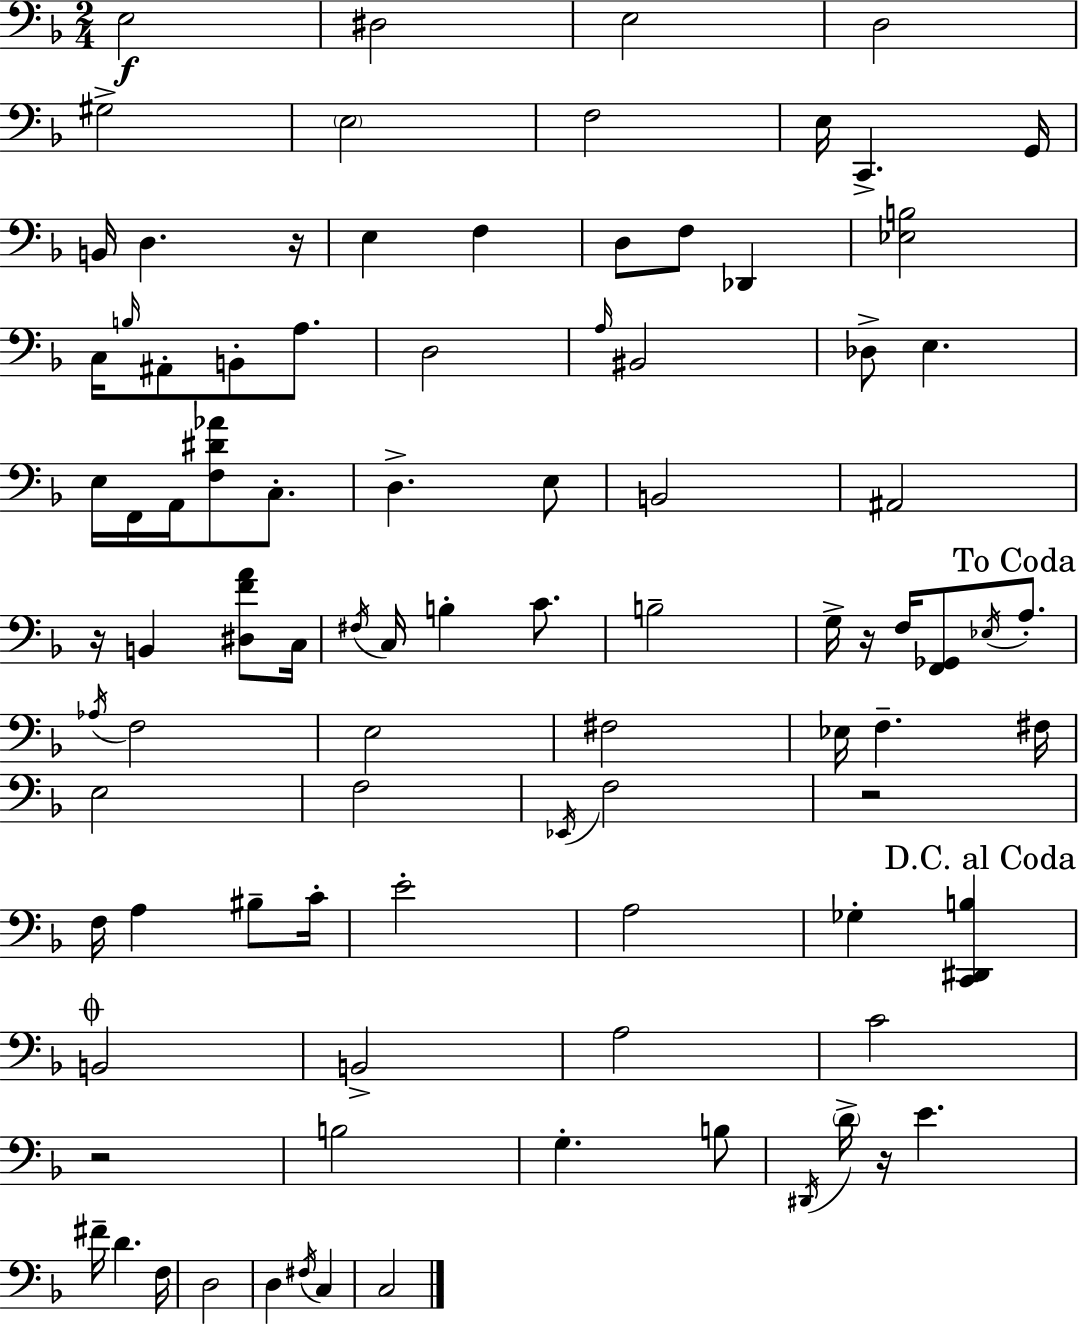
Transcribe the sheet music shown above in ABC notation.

X:1
T:
M:2/4
L:1/8
K:F clef=bass
!f!E,4 | ^D,4 | E,4 | D,4 |
!accent!^G,4 | E,4 | F,4 | E,/2 !accent!C,,3 G,,/2 |
=B,,/2 D,3 z/2 | E,2 F,2 | D, F, _D,,2 | [_E,=B,]4 |
C,/2 {=B,/2} .^A,, .=B,, =A,3/2 | D,4 | {A,/2} ^B,,4 | !accent!_D, E,3 |
E,/2 F,,/2 A,,/2 [F,^D_A] .C,3/2 | !accent!D,3 E, | =B,,4 | ^A,,4 |
z/2 =B,,2 [^D,FA] C,/2 | {/^F,/2} C,/2 .=B,2 C3/2 | !tenuto!=B,4 | !accent!G,/2 z/2 F,/2 [F,,_G,,] {/_E,/2} .A,3/2 "^To Coda"|
{/_A,/2} F,4 | E,4 | ^F,4 | _E,/2 !tenuto!F,3 ^F,/2 |
E,4 | F,4 | {/_E,,/2} F,4 | z4 |
F,/2 A,2 !tenuto!^B, .C/2 | .E4 | A,4 | ._G,2 [C,,^D,,=B,]2 "^D.C. al Coda"|
!coda!=B,,4 | !accent!=B,,4 | A,4 | C4 |
z4 | =B,4 | .G,3 =B, | {/^D,,/2} !accent!=D/2 z/2 E3 |
!tenuto!^F/2 D3 =F,/2 | D,4 | D,2 {/^F,/2} C,2 | C,4 |]